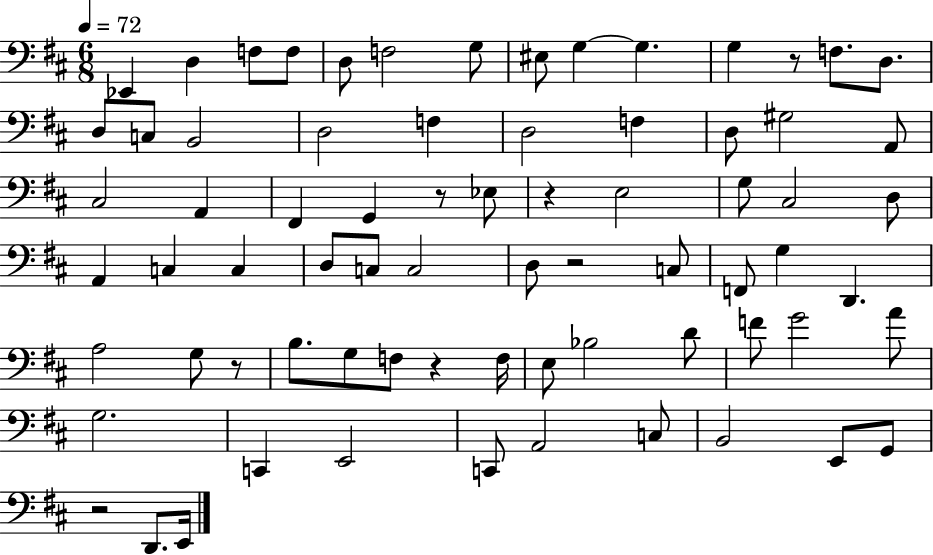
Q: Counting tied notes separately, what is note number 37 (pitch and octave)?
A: C3